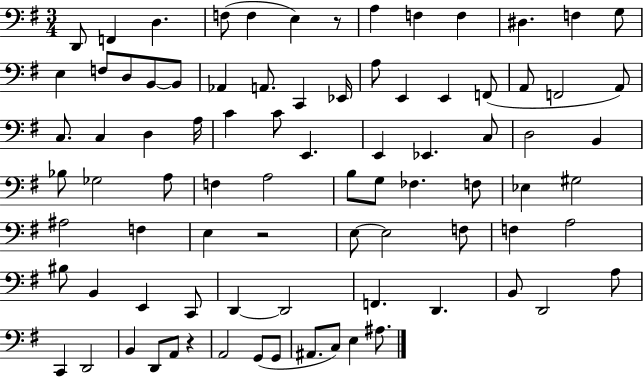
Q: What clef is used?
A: bass